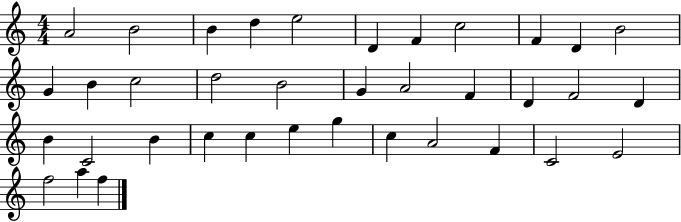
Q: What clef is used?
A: treble